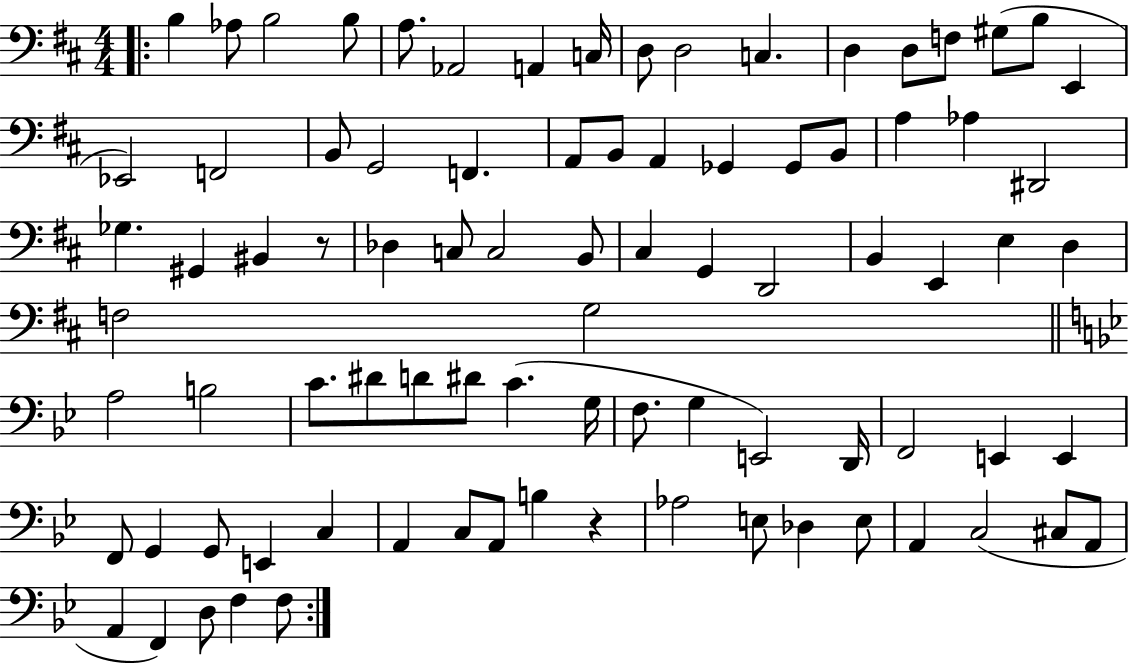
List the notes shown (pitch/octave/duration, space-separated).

B3/q Ab3/e B3/h B3/e A3/e. Ab2/h A2/q C3/s D3/e D3/h C3/q. D3/q D3/e F3/e G#3/e B3/e E2/q Eb2/h F2/h B2/e G2/h F2/q. A2/e B2/e A2/q Gb2/q Gb2/e B2/e A3/q Ab3/q D#2/h Gb3/q. G#2/q B#2/q R/e Db3/q C3/e C3/h B2/e C#3/q G2/q D2/h B2/q E2/q E3/q D3/q F3/h G3/h A3/h B3/h C4/e. D#4/e D4/e D#4/e C4/q. G3/s F3/e. G3/q E2/h D2/s F2/h E2/q E2/q F2/e G2/q G2/e E2/q C3/q A2/q C3/e A2/e B3/q R/q Ab3/h E3/e Db3/q E3/e A2/q C3/h C#3/e A2/e A2/q F2/q D3/e F3/q F3/e